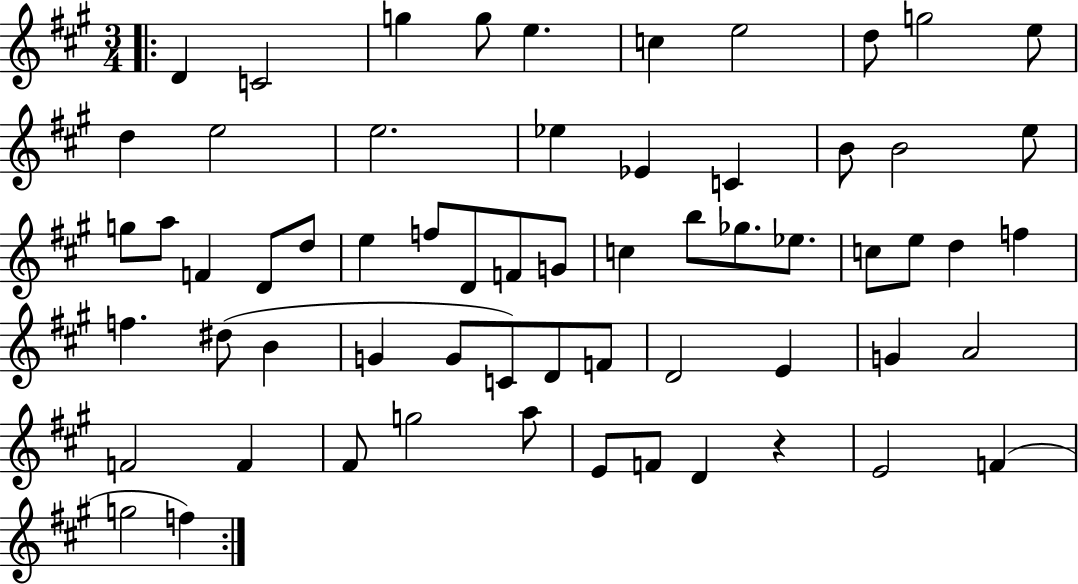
D4/q C4/h G5/q G5/e E5/q. C5/q E5/h D5/e G5/h E5/e D5/q E5/h E5/h. Eb5/q Eb4/q C4/q B4/e B4/h E5/e G5/e A5/e F4/q D4/e D5/e E5/q F5/e D4/e F4/e G4/e C5/q B5/e Gb5/e. Eb5/e. C5/e E5/e D5/q F5/q F5/q. D#5/e B4/q G4/q G4/e C4/e D4/e F4/e D4/h E4/q G4/q A4/h F4/h F4/q F#4/e G5/h A5/e E4/e F4/e D4/q R/q E4/h F4/q G5/h F5/q